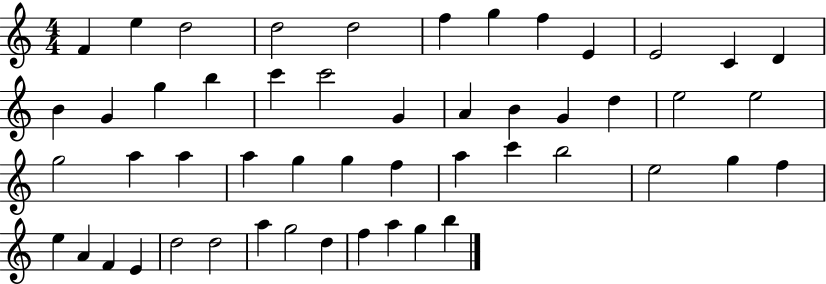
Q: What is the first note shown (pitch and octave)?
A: F4